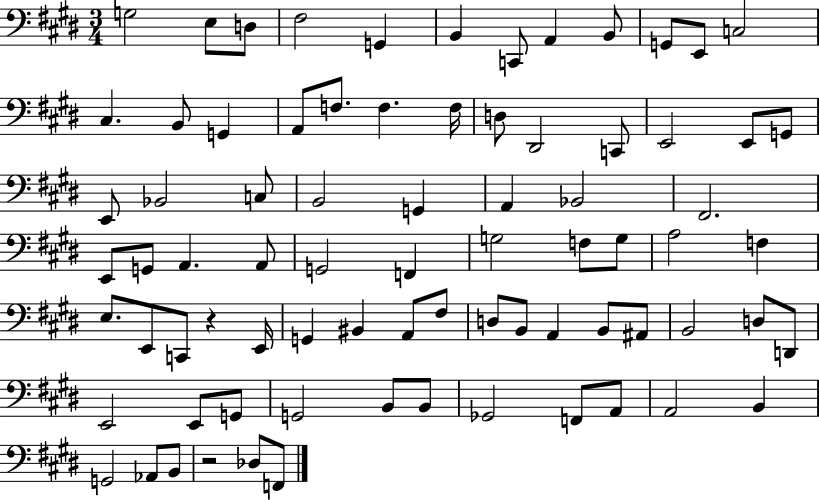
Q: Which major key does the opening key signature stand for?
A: E major